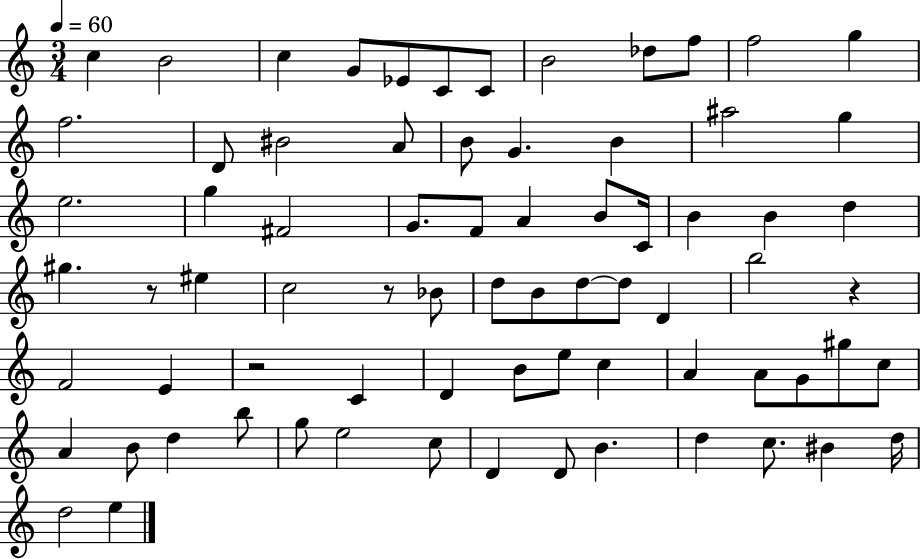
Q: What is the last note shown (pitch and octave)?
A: E5